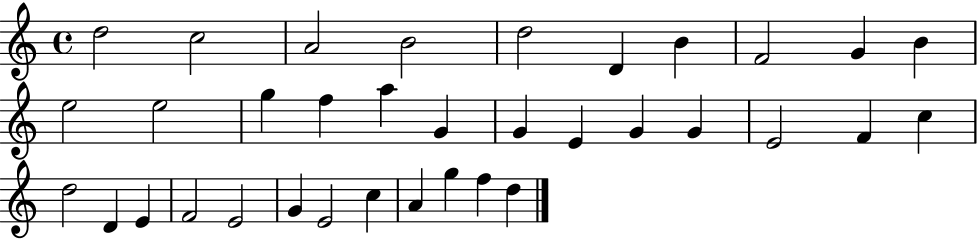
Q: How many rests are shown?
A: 0